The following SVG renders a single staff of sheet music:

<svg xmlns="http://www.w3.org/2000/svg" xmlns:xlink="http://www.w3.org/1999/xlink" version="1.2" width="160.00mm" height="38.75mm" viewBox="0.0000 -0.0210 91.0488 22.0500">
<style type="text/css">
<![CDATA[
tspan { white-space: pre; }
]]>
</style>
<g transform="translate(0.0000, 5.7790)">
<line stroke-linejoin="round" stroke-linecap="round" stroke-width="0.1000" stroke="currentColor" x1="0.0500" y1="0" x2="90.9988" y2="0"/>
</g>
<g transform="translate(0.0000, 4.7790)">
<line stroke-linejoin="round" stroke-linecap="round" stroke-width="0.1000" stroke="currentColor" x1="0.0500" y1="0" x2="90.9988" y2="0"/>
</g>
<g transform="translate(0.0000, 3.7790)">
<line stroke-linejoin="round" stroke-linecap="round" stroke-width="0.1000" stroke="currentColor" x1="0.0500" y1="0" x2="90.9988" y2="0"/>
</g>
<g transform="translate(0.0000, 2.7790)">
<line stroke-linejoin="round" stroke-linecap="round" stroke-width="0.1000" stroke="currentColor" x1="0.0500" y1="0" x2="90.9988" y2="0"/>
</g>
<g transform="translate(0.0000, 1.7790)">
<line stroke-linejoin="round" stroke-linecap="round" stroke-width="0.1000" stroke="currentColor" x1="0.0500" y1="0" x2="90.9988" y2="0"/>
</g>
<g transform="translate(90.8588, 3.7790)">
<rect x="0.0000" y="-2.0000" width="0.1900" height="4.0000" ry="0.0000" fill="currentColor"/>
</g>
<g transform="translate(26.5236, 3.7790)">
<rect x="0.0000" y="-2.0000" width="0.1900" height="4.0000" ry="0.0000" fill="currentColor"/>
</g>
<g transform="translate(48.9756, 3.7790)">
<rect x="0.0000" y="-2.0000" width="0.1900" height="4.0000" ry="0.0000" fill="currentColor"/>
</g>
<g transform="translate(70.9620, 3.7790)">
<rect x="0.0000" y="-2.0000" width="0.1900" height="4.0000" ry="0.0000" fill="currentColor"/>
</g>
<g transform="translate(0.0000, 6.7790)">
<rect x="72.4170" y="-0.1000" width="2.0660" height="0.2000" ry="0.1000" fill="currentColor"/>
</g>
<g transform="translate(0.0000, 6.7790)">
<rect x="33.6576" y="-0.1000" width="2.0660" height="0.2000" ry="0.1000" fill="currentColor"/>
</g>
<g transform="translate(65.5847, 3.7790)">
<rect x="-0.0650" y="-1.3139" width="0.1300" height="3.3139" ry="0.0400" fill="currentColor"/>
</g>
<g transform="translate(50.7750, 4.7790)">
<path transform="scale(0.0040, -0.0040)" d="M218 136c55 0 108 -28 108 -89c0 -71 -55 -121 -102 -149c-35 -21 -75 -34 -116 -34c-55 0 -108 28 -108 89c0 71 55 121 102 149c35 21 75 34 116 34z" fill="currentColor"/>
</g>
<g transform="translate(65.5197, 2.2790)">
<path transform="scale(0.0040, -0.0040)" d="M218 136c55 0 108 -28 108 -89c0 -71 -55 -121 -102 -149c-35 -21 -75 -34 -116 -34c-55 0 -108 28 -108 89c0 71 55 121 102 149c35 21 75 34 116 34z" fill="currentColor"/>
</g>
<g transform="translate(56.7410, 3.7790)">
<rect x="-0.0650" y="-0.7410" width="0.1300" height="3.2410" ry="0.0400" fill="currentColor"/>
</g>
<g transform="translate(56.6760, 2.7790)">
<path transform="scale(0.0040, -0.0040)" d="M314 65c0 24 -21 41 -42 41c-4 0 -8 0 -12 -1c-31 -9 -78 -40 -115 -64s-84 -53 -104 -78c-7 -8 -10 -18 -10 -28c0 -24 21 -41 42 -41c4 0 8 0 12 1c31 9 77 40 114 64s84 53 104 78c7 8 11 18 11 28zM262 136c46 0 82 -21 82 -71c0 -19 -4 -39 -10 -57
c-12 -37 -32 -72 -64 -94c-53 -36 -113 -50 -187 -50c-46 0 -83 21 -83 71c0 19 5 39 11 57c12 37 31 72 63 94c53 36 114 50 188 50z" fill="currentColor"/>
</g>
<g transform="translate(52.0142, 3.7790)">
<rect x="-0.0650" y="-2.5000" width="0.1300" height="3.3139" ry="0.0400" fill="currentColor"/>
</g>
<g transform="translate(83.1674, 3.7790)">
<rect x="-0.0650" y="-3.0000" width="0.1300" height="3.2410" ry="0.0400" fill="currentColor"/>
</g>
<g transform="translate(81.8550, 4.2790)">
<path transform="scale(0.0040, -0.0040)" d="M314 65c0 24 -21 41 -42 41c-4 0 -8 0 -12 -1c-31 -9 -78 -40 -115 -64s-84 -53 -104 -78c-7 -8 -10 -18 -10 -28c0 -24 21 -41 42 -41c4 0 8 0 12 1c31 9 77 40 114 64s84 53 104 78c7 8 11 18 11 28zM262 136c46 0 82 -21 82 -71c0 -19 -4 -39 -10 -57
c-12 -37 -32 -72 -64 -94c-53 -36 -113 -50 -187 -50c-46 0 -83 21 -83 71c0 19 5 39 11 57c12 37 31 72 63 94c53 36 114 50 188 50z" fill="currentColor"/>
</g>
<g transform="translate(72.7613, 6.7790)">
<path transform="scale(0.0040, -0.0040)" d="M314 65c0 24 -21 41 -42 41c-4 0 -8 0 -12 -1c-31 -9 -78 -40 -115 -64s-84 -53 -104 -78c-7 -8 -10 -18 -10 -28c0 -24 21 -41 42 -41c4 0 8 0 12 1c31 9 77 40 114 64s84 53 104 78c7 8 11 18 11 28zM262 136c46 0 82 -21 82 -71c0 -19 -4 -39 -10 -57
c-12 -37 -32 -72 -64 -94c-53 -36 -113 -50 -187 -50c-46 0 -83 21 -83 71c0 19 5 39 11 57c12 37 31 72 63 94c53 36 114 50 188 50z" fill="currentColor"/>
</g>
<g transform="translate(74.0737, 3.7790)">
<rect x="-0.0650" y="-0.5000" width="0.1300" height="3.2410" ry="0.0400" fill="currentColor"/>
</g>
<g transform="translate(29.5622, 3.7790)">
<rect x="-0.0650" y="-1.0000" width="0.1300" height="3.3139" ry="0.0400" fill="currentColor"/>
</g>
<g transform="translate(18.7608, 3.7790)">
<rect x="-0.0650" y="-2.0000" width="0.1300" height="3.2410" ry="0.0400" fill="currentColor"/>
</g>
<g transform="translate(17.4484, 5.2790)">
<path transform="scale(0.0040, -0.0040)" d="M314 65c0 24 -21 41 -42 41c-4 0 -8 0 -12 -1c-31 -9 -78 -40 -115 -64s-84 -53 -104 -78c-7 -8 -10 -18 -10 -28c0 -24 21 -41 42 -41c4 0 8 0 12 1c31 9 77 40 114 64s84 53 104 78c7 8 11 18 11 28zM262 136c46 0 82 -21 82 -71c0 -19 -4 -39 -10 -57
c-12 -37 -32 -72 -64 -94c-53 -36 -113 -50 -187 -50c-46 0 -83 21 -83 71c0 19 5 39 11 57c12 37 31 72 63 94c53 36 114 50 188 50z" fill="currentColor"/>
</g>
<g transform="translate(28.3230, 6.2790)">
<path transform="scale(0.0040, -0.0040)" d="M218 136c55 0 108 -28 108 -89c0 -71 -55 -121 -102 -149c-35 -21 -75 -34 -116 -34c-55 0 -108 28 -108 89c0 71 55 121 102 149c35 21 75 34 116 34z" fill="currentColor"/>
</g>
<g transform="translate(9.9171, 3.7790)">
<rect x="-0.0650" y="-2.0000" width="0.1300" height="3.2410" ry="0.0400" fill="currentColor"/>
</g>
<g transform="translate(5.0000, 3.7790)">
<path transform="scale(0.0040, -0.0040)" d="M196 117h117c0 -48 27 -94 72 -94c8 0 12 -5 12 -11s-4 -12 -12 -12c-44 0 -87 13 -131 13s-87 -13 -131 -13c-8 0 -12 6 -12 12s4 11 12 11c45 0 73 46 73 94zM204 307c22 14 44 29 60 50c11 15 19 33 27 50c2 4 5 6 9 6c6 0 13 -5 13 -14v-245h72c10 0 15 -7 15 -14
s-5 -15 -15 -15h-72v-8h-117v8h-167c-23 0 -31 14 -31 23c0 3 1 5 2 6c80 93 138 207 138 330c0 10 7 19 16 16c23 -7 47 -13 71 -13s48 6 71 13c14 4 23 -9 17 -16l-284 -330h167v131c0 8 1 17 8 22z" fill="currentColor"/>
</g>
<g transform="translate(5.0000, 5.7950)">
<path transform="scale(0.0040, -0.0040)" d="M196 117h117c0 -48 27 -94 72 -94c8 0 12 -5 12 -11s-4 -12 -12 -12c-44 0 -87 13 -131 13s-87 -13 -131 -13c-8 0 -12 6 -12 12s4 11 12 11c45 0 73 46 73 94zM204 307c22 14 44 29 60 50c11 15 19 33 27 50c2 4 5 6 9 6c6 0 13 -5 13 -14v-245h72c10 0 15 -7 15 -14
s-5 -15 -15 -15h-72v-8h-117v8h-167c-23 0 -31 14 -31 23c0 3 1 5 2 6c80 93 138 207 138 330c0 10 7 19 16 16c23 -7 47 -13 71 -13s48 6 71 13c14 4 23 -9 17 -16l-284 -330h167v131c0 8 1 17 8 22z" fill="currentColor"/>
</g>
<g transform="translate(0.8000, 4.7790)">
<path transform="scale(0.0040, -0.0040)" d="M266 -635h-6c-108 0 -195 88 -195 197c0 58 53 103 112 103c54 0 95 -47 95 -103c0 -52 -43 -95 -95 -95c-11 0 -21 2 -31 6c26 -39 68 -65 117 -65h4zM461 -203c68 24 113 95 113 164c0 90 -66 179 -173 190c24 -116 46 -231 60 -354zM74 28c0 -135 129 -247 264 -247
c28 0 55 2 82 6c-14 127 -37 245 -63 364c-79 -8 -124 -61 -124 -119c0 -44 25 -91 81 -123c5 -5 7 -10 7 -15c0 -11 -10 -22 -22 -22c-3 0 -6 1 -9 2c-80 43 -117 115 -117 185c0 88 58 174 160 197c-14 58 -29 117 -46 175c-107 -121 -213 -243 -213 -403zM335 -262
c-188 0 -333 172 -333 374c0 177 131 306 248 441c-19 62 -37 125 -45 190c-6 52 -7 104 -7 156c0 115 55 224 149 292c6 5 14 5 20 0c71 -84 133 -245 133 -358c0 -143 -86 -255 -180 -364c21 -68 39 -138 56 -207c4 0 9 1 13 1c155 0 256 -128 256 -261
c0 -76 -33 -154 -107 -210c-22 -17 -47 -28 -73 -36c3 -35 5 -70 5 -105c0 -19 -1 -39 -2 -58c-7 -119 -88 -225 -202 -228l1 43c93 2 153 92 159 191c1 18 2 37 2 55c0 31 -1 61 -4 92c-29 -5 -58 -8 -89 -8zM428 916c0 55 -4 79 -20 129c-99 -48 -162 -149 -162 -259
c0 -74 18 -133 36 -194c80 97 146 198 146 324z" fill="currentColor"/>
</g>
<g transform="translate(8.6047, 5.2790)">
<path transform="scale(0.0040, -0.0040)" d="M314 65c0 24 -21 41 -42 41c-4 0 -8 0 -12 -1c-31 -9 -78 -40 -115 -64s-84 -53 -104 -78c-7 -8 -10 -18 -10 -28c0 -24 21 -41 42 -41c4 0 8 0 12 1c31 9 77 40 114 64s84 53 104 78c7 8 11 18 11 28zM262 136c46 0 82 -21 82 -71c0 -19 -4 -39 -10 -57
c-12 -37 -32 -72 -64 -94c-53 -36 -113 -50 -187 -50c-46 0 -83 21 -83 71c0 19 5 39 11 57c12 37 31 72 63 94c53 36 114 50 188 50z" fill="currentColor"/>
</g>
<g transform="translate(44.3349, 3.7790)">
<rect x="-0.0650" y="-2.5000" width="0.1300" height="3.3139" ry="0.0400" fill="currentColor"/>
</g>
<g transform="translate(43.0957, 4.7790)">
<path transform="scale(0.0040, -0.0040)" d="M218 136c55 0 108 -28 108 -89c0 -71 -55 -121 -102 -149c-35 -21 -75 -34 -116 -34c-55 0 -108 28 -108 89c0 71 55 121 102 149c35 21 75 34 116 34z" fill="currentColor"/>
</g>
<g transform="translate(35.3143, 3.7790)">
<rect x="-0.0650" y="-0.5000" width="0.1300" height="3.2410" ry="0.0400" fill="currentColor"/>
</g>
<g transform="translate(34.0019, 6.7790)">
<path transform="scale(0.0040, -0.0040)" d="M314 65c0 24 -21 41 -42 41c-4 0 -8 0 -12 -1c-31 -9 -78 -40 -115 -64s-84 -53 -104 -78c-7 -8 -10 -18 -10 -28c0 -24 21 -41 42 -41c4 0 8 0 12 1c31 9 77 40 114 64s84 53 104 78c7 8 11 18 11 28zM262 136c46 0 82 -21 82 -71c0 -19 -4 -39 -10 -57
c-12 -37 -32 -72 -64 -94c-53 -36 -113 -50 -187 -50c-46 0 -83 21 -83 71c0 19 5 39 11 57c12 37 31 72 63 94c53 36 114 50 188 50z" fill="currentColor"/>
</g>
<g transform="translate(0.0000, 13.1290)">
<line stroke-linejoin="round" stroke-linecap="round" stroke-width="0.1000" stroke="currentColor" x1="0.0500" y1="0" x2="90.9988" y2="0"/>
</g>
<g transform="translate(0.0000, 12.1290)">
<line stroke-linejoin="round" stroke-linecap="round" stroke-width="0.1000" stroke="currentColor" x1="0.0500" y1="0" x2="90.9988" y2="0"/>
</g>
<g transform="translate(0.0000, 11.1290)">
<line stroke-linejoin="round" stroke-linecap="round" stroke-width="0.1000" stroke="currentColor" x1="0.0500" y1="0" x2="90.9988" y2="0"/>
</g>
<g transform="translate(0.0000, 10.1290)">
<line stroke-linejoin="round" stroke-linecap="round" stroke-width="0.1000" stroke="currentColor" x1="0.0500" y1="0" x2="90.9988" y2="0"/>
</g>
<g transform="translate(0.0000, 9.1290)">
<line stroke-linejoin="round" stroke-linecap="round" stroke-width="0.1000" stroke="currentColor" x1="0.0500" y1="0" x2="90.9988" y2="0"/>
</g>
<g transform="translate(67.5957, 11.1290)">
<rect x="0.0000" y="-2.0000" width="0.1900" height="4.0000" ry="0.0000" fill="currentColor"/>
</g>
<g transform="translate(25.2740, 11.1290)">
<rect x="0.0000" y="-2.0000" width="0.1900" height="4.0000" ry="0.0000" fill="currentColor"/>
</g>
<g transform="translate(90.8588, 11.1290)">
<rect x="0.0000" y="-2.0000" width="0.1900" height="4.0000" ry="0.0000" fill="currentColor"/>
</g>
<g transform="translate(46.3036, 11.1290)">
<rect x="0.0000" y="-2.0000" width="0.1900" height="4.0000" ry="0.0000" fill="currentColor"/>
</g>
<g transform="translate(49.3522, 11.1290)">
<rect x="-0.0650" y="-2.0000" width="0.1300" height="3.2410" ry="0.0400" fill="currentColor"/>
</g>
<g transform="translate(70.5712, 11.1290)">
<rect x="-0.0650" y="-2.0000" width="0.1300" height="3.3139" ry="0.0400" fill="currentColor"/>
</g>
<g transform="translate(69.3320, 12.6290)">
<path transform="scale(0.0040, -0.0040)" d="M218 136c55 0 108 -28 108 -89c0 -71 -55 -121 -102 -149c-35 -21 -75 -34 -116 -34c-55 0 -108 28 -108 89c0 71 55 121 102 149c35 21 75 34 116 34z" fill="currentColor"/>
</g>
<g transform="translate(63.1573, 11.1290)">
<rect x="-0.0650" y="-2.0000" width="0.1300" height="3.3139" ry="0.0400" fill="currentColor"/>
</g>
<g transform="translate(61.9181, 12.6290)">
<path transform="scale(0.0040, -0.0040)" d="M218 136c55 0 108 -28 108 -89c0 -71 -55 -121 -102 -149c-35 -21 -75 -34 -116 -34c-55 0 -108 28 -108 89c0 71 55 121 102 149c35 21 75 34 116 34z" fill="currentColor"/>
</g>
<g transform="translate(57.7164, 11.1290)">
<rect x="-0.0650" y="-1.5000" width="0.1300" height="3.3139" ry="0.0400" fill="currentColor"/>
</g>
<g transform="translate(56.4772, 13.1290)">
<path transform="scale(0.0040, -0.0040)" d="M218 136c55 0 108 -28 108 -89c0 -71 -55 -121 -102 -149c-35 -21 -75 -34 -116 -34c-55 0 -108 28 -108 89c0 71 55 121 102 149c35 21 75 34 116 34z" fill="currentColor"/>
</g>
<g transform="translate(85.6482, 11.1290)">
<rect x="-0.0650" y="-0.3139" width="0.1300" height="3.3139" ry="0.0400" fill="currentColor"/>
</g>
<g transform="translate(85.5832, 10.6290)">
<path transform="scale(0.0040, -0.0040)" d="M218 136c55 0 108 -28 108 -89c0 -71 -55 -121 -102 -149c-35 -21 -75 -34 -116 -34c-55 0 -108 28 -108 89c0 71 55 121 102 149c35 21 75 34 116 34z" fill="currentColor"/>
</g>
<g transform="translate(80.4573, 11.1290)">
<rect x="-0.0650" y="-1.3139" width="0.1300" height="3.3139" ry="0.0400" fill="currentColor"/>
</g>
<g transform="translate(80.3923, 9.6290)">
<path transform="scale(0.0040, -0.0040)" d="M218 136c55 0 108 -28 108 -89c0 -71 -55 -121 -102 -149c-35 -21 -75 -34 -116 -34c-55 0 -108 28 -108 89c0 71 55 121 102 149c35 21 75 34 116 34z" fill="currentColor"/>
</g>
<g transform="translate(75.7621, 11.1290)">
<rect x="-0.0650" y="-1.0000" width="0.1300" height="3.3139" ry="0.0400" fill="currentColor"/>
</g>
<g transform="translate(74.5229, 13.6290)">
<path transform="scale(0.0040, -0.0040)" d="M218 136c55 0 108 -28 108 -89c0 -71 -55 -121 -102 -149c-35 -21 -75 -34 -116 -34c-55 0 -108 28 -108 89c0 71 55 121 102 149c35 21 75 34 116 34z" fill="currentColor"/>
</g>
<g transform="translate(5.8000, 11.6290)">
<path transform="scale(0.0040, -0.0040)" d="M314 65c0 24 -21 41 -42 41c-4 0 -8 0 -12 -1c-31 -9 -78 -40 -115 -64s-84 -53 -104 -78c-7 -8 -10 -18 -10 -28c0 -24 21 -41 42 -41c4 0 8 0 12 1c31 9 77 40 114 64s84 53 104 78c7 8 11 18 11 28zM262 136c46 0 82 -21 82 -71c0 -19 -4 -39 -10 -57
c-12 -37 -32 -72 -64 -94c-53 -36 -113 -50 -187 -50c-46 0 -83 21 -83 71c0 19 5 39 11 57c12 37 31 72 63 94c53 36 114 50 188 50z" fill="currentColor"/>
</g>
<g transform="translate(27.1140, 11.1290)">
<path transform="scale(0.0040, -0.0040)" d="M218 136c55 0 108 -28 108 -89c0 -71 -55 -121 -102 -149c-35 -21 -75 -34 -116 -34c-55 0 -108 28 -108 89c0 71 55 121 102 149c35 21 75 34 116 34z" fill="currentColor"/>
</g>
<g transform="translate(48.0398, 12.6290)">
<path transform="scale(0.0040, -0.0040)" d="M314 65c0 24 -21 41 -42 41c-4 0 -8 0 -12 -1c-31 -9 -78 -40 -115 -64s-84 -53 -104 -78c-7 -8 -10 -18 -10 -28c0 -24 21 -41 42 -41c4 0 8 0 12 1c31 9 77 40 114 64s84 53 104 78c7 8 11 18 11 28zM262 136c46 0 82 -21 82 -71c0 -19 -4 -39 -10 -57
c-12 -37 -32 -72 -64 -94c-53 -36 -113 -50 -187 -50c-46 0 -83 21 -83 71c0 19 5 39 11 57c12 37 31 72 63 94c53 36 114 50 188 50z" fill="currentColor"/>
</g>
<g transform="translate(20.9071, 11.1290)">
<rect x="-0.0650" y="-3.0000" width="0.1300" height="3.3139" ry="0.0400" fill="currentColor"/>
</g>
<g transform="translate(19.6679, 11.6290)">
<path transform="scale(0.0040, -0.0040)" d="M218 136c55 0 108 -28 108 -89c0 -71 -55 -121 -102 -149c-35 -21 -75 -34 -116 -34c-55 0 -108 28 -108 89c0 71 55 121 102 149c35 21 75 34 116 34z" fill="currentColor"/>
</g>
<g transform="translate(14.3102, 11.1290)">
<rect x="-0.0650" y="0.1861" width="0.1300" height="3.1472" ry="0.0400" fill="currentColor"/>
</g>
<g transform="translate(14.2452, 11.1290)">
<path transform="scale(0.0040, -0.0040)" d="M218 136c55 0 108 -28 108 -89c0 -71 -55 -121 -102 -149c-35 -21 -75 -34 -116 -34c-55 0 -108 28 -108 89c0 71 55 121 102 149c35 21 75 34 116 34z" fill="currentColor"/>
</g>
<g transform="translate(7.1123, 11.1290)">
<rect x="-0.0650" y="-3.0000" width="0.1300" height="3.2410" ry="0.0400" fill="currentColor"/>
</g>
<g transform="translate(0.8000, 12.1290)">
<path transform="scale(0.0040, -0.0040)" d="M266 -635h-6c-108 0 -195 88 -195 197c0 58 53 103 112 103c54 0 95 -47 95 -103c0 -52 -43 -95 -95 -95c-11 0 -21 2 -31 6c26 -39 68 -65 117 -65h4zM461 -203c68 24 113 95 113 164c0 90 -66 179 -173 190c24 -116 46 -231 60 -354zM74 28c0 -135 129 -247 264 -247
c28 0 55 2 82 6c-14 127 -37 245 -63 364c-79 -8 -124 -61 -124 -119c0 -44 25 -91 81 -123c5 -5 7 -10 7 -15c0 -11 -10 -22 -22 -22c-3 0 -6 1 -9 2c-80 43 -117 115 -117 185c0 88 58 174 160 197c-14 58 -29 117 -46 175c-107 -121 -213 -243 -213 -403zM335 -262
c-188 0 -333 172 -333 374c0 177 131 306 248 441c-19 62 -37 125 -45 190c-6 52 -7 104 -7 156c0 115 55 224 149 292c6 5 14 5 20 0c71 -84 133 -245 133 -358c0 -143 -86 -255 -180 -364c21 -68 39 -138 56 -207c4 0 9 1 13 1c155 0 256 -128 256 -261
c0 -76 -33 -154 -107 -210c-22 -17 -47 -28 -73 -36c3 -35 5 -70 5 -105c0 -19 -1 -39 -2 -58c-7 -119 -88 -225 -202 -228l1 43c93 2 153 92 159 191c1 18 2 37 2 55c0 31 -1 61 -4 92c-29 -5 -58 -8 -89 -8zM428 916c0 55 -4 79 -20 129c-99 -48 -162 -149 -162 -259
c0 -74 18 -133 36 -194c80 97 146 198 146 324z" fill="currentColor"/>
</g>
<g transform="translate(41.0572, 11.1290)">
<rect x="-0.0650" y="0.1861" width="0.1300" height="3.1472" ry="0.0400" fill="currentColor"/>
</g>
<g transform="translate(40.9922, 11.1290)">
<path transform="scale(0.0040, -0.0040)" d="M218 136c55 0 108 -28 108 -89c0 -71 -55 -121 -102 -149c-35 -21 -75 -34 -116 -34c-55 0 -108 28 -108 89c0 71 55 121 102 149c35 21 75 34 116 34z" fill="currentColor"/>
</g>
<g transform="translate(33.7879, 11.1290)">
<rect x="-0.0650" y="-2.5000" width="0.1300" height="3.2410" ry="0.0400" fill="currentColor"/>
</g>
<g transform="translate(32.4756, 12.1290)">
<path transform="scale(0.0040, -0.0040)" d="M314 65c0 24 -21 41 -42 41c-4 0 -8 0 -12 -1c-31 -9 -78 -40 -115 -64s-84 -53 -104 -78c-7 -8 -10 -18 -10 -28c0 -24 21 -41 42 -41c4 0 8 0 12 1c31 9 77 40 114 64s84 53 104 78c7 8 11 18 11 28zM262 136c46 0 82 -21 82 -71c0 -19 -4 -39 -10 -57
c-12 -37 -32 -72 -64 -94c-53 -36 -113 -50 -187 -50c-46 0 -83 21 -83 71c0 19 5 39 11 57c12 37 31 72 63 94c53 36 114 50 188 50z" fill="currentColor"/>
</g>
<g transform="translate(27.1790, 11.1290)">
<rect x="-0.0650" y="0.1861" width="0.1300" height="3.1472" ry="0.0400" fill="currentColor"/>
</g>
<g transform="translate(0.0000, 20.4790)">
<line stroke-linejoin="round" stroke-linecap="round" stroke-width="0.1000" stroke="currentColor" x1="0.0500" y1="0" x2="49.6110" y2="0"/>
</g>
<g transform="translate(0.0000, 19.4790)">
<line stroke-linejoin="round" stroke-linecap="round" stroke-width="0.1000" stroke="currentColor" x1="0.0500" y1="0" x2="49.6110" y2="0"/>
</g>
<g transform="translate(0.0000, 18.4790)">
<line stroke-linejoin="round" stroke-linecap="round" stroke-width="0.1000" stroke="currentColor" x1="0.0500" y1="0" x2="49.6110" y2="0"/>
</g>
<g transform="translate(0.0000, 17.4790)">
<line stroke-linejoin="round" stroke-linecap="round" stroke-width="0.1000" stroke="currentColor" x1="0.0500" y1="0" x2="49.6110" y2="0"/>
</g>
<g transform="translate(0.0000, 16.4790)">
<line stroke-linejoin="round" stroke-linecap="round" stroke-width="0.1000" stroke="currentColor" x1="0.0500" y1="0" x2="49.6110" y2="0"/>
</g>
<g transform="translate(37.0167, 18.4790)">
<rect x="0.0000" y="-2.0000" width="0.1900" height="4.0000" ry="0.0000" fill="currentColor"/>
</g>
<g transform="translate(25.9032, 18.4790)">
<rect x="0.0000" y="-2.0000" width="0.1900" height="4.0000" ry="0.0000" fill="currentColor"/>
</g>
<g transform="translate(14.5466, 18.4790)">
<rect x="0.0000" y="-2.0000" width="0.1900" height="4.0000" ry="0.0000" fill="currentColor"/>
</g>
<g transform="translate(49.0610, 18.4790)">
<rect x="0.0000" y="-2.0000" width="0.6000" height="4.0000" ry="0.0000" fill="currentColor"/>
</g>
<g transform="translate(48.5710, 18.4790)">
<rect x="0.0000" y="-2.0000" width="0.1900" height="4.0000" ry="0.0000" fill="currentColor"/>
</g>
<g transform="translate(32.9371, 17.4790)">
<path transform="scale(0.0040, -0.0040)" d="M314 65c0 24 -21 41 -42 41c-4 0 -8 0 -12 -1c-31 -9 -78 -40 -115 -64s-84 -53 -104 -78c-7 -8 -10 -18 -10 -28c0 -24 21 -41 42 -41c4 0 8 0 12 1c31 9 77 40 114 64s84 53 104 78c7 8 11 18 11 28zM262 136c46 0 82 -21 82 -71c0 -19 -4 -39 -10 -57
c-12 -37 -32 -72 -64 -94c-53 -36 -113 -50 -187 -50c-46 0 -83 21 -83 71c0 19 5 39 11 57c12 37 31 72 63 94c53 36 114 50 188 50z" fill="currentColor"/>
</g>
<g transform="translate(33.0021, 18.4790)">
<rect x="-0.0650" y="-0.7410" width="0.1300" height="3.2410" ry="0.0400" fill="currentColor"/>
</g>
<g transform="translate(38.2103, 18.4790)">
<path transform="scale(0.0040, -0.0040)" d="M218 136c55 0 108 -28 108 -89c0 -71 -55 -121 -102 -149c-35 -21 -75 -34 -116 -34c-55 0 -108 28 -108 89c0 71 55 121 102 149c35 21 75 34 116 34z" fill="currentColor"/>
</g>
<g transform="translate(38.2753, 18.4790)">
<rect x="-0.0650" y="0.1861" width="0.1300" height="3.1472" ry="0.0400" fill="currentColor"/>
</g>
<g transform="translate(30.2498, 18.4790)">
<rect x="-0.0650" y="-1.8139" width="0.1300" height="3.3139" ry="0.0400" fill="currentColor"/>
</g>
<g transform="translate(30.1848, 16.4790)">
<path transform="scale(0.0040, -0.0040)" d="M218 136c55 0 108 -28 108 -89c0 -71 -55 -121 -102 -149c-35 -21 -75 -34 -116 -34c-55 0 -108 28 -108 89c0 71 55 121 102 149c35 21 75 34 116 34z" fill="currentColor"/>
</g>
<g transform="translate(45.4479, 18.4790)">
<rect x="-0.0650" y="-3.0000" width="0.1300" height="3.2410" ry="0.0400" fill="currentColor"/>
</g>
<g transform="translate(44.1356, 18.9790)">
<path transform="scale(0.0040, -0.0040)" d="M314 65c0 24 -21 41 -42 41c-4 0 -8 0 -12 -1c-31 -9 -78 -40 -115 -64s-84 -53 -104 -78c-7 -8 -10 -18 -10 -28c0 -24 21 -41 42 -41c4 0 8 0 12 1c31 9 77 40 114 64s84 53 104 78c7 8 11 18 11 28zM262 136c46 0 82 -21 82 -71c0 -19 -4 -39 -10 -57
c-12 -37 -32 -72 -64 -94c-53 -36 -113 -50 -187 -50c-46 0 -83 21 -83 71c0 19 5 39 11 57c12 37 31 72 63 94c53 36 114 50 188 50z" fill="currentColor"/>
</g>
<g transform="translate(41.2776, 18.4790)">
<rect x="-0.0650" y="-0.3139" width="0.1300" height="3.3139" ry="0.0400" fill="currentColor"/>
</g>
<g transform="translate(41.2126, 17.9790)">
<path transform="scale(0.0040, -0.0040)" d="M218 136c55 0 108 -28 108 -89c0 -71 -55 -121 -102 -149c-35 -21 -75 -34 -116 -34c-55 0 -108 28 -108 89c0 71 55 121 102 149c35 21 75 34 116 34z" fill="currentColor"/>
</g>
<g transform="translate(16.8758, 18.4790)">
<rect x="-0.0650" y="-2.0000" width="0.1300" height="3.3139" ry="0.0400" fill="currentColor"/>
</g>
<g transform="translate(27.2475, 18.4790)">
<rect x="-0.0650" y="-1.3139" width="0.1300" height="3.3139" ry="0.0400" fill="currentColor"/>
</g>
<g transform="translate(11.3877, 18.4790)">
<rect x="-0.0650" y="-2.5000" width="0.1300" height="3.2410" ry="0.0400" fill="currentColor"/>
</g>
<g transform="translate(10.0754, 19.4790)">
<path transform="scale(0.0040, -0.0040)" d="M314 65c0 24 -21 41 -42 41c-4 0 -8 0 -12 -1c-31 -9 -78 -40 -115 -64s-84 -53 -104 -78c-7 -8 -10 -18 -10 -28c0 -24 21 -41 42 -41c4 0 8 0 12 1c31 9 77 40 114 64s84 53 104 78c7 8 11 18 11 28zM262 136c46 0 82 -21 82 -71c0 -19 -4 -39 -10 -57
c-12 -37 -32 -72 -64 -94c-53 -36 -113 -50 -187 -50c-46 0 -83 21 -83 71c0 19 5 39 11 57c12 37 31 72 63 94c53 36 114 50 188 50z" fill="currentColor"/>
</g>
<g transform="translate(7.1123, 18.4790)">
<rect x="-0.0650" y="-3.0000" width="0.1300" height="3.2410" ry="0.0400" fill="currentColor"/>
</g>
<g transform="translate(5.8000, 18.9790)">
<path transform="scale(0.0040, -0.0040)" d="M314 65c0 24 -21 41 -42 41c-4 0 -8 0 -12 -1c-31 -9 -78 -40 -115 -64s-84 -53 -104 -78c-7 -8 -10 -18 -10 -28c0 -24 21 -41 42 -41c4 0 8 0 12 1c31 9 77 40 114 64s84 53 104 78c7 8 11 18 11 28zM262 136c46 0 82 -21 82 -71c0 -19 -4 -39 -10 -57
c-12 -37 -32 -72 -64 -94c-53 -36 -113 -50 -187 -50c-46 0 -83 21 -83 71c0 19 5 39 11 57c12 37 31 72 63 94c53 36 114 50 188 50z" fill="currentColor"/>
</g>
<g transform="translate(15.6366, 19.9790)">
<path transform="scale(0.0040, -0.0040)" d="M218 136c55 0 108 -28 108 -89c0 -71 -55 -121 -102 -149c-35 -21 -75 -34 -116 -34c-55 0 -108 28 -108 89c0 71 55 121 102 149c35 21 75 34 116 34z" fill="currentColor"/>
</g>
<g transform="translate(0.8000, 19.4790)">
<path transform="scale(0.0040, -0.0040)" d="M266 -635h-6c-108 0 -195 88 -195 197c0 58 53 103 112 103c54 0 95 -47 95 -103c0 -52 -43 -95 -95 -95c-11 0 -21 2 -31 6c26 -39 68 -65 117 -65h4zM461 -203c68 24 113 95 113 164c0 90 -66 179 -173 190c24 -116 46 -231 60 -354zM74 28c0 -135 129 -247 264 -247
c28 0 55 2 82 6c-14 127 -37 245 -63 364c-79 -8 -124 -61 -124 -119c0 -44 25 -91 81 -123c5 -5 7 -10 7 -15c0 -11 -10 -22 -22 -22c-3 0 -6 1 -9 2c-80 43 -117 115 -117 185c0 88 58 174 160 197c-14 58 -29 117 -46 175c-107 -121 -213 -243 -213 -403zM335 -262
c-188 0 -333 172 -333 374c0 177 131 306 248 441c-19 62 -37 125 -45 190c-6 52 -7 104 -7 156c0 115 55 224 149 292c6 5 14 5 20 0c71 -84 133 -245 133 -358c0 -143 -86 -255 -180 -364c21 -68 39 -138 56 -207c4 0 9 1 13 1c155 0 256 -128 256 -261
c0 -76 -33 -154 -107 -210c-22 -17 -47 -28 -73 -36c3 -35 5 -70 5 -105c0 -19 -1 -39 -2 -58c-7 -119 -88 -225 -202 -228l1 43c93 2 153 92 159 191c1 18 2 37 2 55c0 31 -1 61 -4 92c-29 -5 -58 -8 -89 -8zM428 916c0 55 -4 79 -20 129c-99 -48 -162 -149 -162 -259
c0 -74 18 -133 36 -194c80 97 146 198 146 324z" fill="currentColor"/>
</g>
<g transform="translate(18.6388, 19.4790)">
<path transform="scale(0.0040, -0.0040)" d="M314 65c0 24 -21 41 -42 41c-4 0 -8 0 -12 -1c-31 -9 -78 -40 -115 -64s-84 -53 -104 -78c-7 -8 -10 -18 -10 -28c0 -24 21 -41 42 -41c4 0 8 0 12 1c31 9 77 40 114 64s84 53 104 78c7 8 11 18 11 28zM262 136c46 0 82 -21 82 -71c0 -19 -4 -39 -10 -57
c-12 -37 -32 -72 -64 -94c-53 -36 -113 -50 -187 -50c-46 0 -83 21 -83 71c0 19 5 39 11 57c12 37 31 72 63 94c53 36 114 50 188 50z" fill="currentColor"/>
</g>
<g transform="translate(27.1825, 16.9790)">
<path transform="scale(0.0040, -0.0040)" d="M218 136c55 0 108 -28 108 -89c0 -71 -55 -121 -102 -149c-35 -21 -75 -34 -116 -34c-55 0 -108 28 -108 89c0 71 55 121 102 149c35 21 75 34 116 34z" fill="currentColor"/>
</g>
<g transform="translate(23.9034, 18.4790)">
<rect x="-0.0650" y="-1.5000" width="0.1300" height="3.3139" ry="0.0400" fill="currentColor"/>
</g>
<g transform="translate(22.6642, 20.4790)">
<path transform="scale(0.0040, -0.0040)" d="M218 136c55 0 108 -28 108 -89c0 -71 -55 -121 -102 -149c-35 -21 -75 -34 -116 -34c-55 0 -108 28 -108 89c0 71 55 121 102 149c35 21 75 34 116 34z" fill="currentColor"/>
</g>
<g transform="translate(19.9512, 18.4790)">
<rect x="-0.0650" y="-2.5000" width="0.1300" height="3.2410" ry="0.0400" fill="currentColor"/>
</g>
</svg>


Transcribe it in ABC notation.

X:1
T:
M:4/4
L:1/8
K:C
F4 F4 | D2 C4 G2 | G2 d4 e2 | C4 A4 |
A4 B2 A2 | B2 G4 B2 | F4 E2 F2 | F2 D2 e2 c2 |
A4 G4 | F2 G4 E2 | e2 f2 d4 | B2 c2 A4 |]